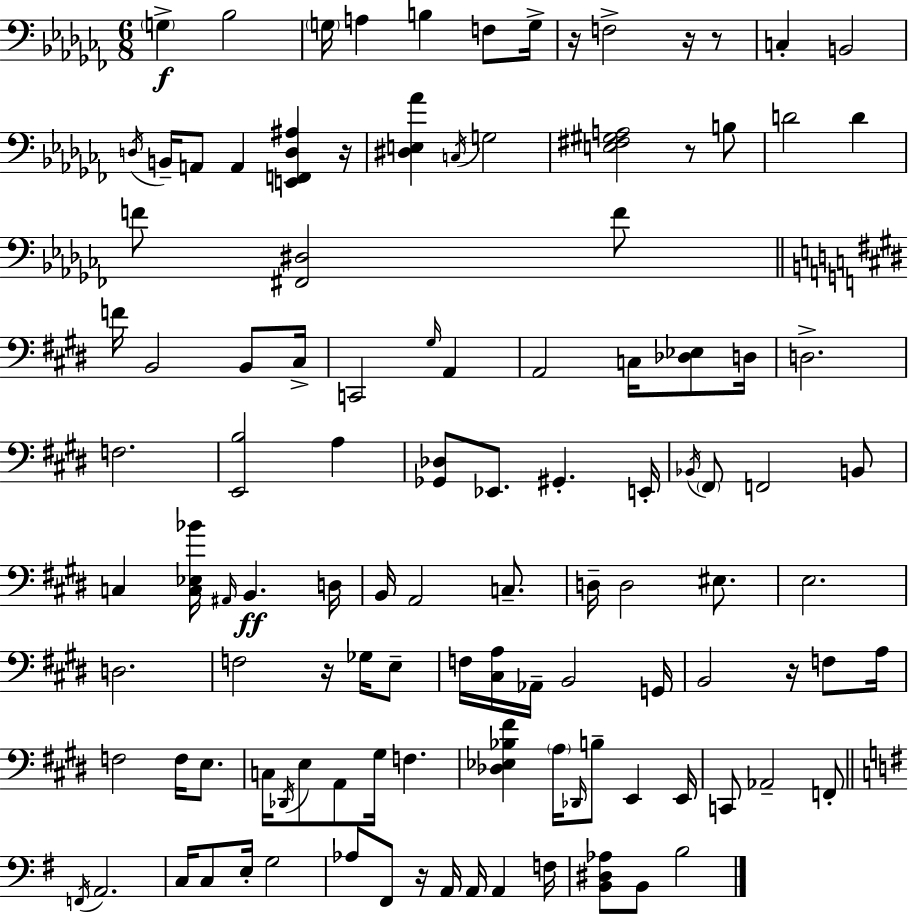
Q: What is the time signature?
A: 6/8